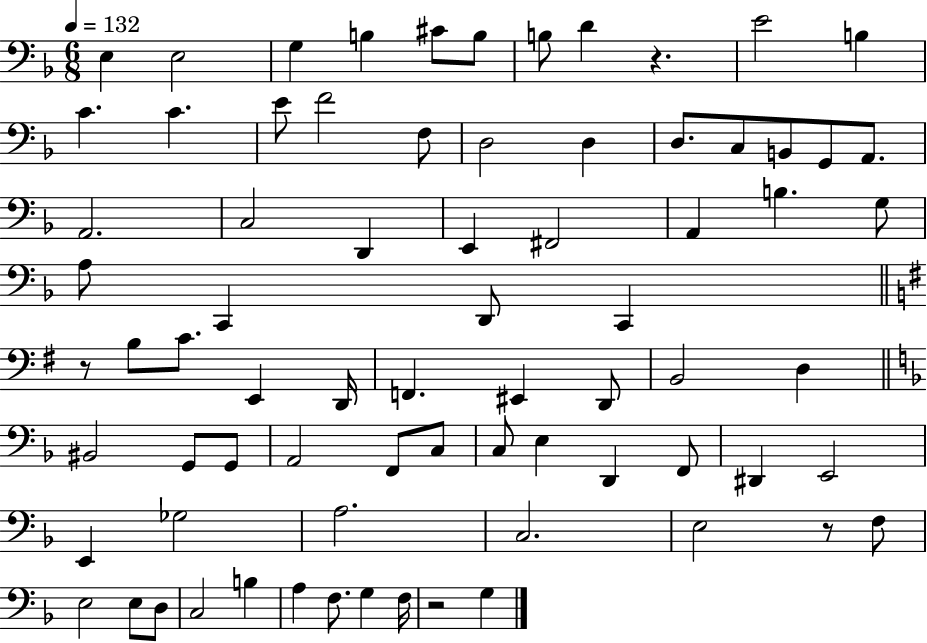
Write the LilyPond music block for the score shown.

{
  \clef bass
  \numericTimeSignature
  \time 6/8
  \key f \major
  \tempo 4 = 132
  e4 e2 | g4 b4 cis'8 b8 | b8 d'4 r4. | e'2 b4 | \break c'4. c'4. | e'8 f'2 f8 | d2 d4 | d8. c8 b,8 g,8 a,8. | \break a,2. | c2 d,4 | e,4 fis,2 | a,4 b4. g8 | \break a8 c,4 d,8 c,4 | \bar "||" \break \key g \major r8 b8 c'8. e,4 d,16 | f,4. eis,4 d,8 | b,2 d4 | \bar "||" \break \key f \major bis,2 g,8 g,8 | a,2 f,8 c8 | c8 e4 d,4 f,8 | dis,4 e,2 | \break e,4 ges2 | a2. | c2. | e2 r8 f8 | \break e2 e8 d8 | c2 b4 | a4 f8. g4 f16 | r2 g4 | \break \bar "|."
}